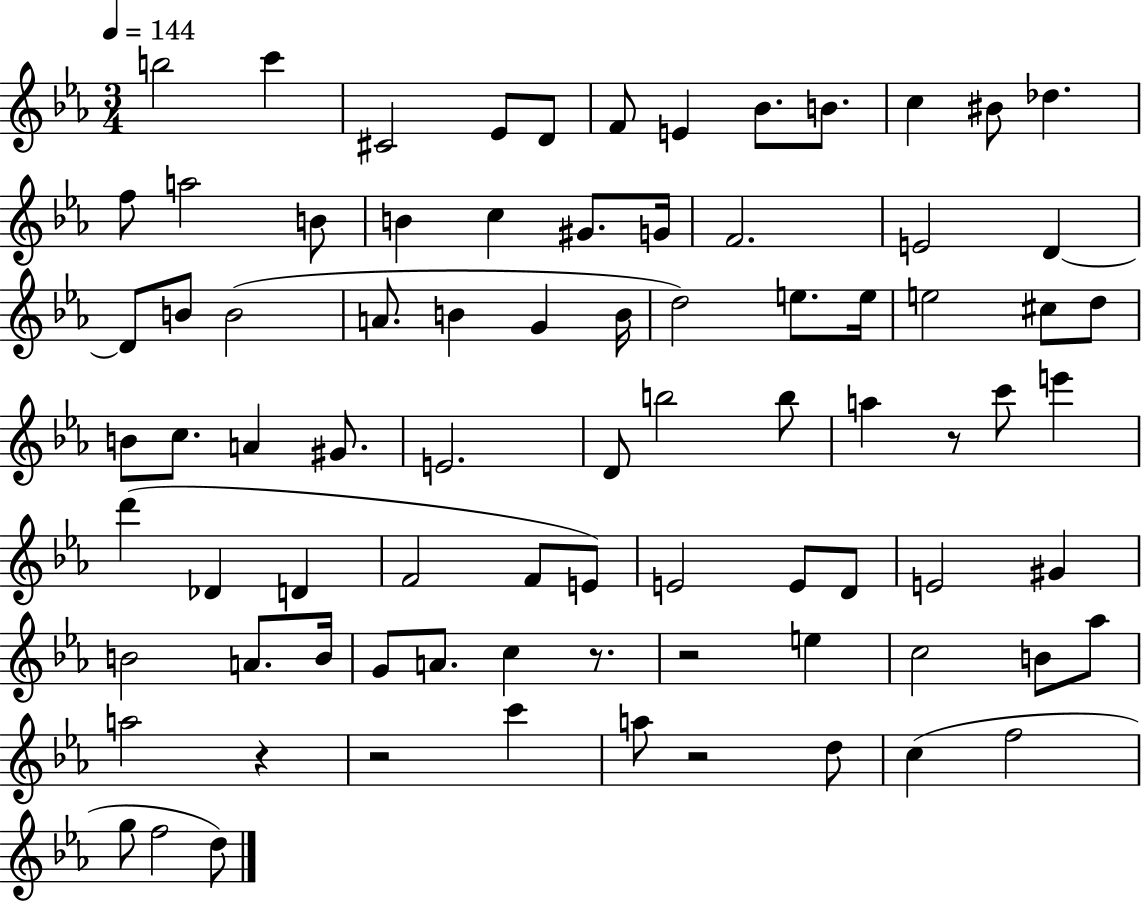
B5/h C6/q C#4/h Eb4/e D4/e F4/e E4/q Bb4/e. B4/e. C5/q B#4/e Db5/q. F5/e A5/h B4/e B4/q C5/q G#4/e. G4/s F4/h. E4/h D4/q D4/e B4/e B4/h A4/e. B4/q G4/q B4/s D5/h E5/e. E5/s E5/h C#5/e D5/e B4/e C5/e. A4/q G#4/e. E4/h. D4/e B5/h B5/e A5/q R/e C6/e E6/q D6/q Db4/q D4/q F4/h F4/e E4/e E4/h E4/e D4/e E4/h G#4/q B4/h A4/e. B4/s G4/e A4/e. C5/q R/e. R/h E5/q C5/h B4/e Ab5/e A5/h R/q R/h C6/q A5/e R/h D5/e C5/q F5/h G5/e F5/h D5/e